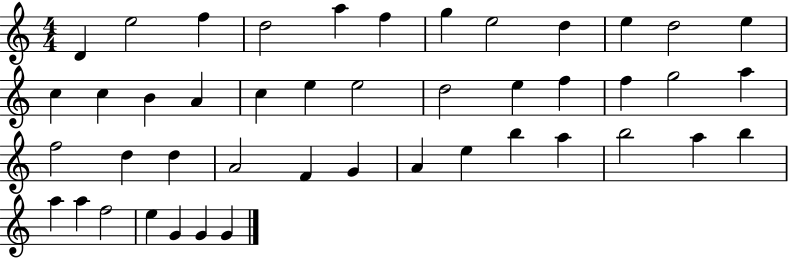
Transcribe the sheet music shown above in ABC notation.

X:1
T:
M:4/4
L:1/8
K:C
D2 e4 f2 | d4 a2 f2 | g2 e4 d2 | e2 d4 e2 |
c2 c2 B2 A2 | c2 e2 e4 | d4 e2 f2 | f2 g4 a2 |
f4 d2 d2 | A4 F2 G2 | A2 e2 b2 a2 | b4 a2 b2 |
a2 a2 f4 | e2 G2 G2 G2 |]